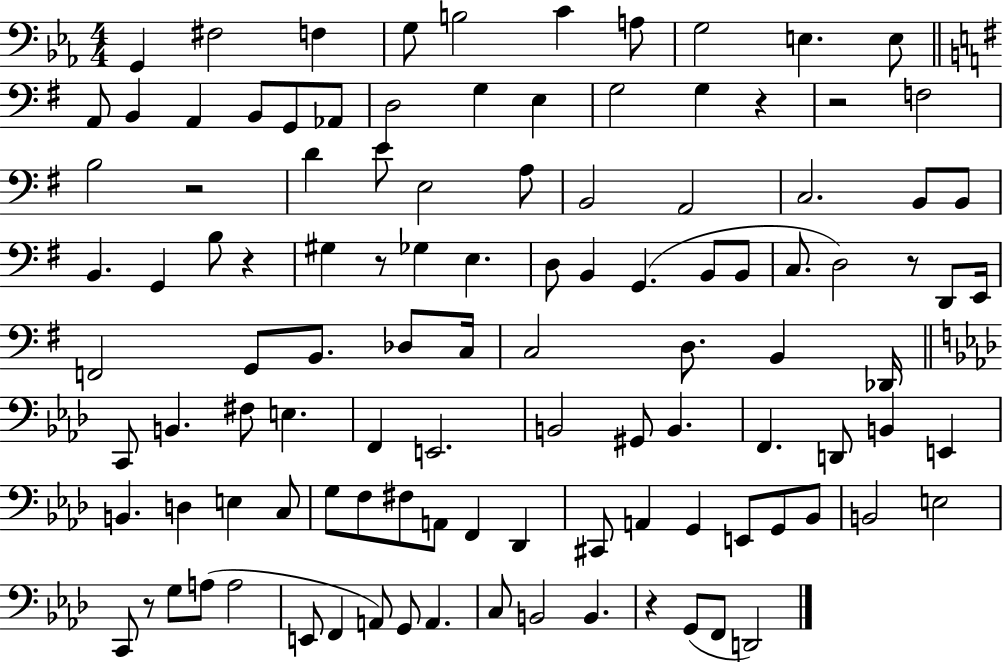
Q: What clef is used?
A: bass